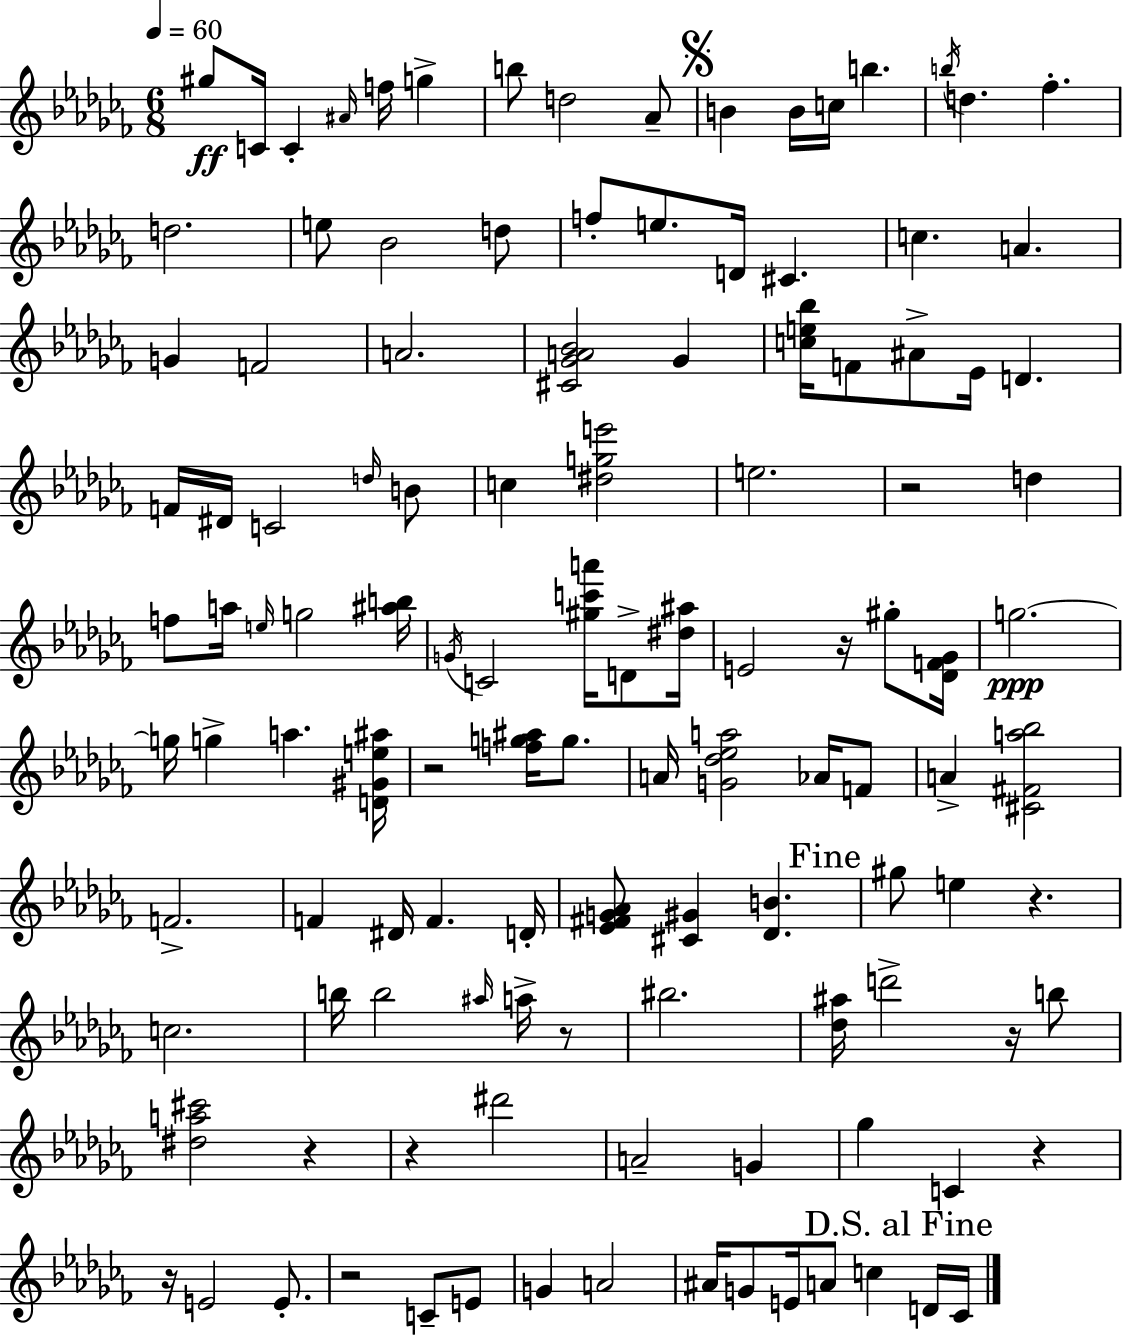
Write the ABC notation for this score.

X:1
T:
M:6/8
L:1/8
Q:1/4=60
K:Abm
!ff!^g =C/2 .=C2 {^A/2} =f/2 !accent!=g2 | =b =d4 !tenuto!A !segno!| =B2 =B/2 =c/2 =b3 | {/=b/2} =d3 .f3 |
=d6 | =e B4 =d | .=f =e3/2 =D/2 ^C3 | =c3 =A3 |
=G2 =F4 | =A6 | [^CG=AB]4 G2 | [=c=eb]/2 =F !accent!^A _E/2 =D3 |
=F/2 ^D/2 =C4 {=d/2} =B | =c2 [^d=g=e']4 | =e6 | z4 =d2 |
=f =a/2 {=e/2} =g4 [^a=b]/2 | {/=G/2} =C4 [^g=c'=a']/2 !accent!=D [^d^a]/2 | =E4 z/2 .^g [D=F_G]/2 | !ppp!=g6- |
=g/2 !accent!=g2 =a3 [=D^G=e^a]/2 | z4 [=f=g^a]/2 =g3/2 | =A/2 [=Gde=a]4 _A/2 =F | !accent!=A2 [^C^F=ab]4 |
!accent!=F6 | =F2 ^D/2 =F3 .=D/2 | [E^F=GA] [^C^G]2 [D=B]3 "^Fine"| ^g =e2 z3 |
=c6 | =b/2 =b4 {^a/2} !accent!=a/2 z | ^b6 | [d^a]/2 !accent!=d'4 z/2 =b |
[^d=a^c']4 z2 | z2 ^d'4 | !tenuto!=A4 =G2 | g2 =C2 z2 |
z/2 =E4 .=E3/2 | z4 !tenuto!=C =E | =G2 =A4 | ^A/2 =G =E/2 =A =c2 =D/2 _C/2 "^D.S. al Fine"|]